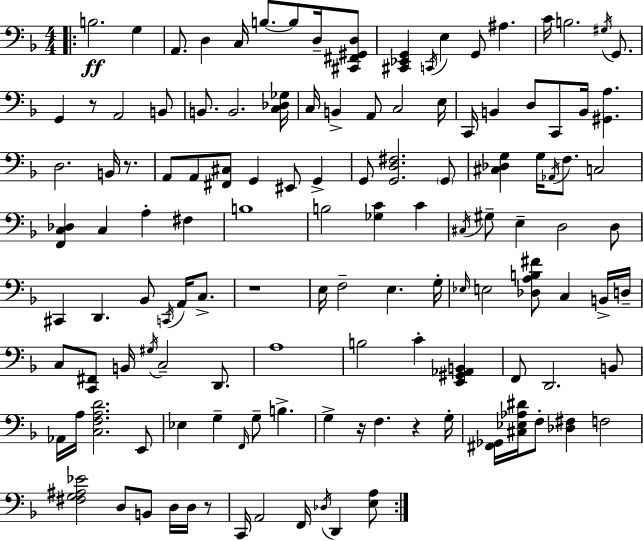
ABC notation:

X:1
T:
M:4/4
L:1/8
K:F clef=bass
|: !ff!=B,6 G,2 | A,,3/2 D,2 C,/2 =B,3/2- =B, !tenuto!D,/2 [^C,,^F,,^G,,D,] | [^C,,_E,,G,,]2 {/=C,,/2} =E,2 G,, ^A,3 | C/2 =B,6 {/^G,/2} =G,,3/2 |
G,,2 z A,,4 =B,, | =B,,3/2 =B,,6 [C,_D,_G,]/2 | C,/2 !accent!=B,,2 A,, C,4 E,/2 | C,,/2 =B,,2 D, C,, =B,,/2 [^G,,A,]3 |
D,6 =B,,/2 z3/2 | A,, A,, [^F,,^C,] G,,2 ^E,, !accent!G,,2 | G,, [G,,D,^F,]6 G,, | [^C,_D,G,]2 G,/2 {/_A,,/2} F,3/2 =C,4 |
[F,,C,_D,]2 C,2 .A,2 ^F,2 | =B,8 | =B,4 [_G,C]2 C2 | {/^C,/2} !tenuto!^G, !tenuto!E,2 D,4 D, |
^C,,2 D,,3 B,, {/=C,,/2} A,,/2 !accent!=C,3/2 | z8 | E,/2 !tenuto!F,4 E,3 .G,/2 | {_E,/2} =E,4 [_D,A,=B,^F] C,2 !accent!=B,,/2 !tenuto!=D,/2 |
C, [C,,^F,,] =B,,/2 {/^G,/2} !tenuto!C,4 D,,3/2 | A,8 | =B,4 .C2 [E,,^G,,_A,,=B,,]2 | F,, D,,6 =B,, |
_A,,/2 =A,/2 [C,F,=A,D]6 E,, | _E,2 !tenuto!G,2 {F,,/2} !tenuto!G, !accent!=B,3 | !accent!G,2 z/2 F,3 z2 .G,/2 | [^F,,_G,,]/2 [^C,_E,_A,^D]/2 .=F, [_D,^F,]2 =F,4 |
[^F,G,^A,_E]4 D, =B,, D,/2 D,/2 z | C,,/2 A,,4 F,,/2 {/_D,/2} =D,,2 [E,A,] :|